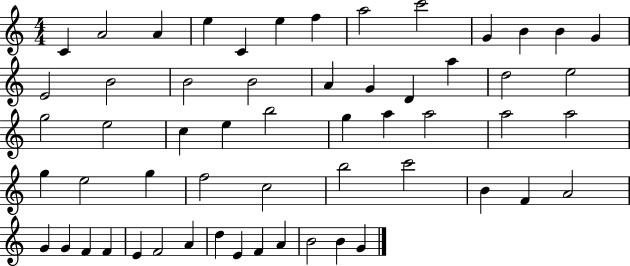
{
  \clef treble
  \numericTimeSignature
  \time 4/4
  \key c \major
  c'4 a'2 a'4 | e''4 c'4 e''4 f''4 | a''2 c'''2 | g'4 b'4 b'4 g'4 | \break e'2 b'2 | b'2 b'2 | a'4 g'4 d'4 a''4 | d''2 e''2 | \break g''2 e''2 | c''4 e''4 b''2 | g''4 a''4 a''2 | a''2 a''2 | \break g''4 e''2 g''4 | f''2 c''2 | b''2 c'''2 | b'4 f'4 a'2 | \break g'4 g'4 f'4 f'4 | e'4 f'2 a'4 | d''4 e'4 f'4 a'4 | b'2 b'4 g'4 | \break \bar "|."
}